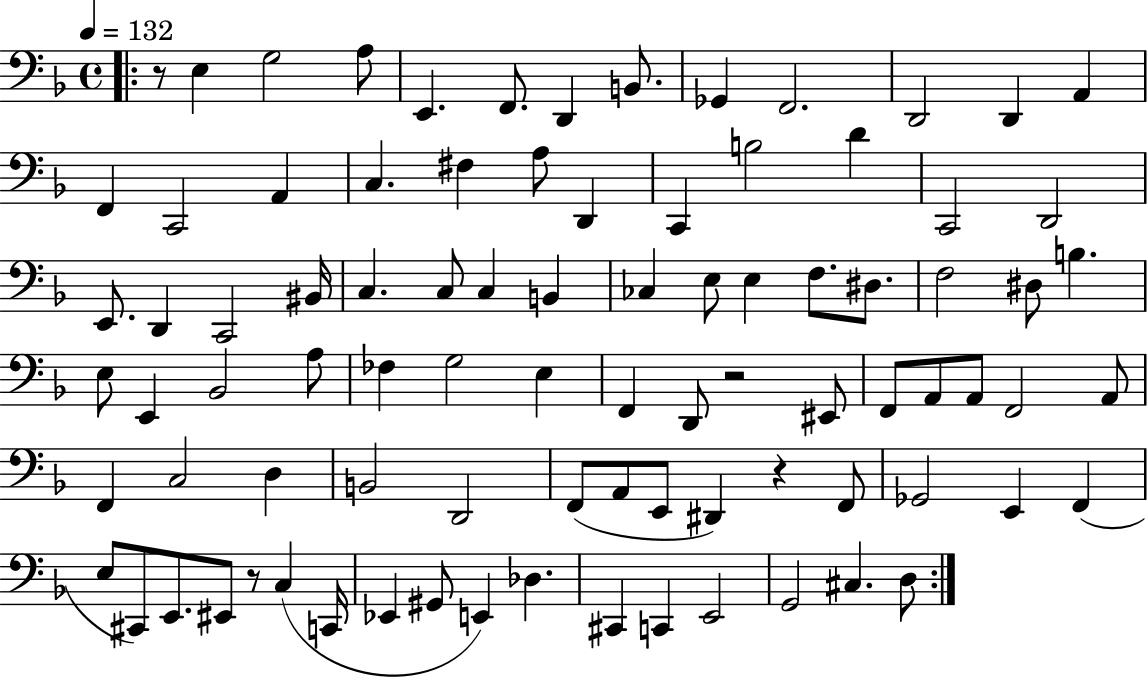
{
  \clef bass
  \time 4/4
  \defaultTimeSignature
  \key f \major
  \tempo 4 = 132
  \repeat volta 2 { \bar ".|:" r8 e4 g2 a8 | e,4. f,8. d,4 b,8. | ges,4 f,2. | d,2 d,4 a,4 | \break f,4 c,2 a,4 | c4. fis4 a8 d,4 | c,4 b2 d'4 | c,2 d,2 | \break e,8. d,4 c,2 bis,16 | c4. c8 c4 b,4 | ces4 e8 e4 f8. dis8. | f2 dis8 b4. | \break e8 e,4 bes,2 a8 | fes4 g2 e4 | f,4 d,8 r2 eis,8 | f,8 a,8 a,8 f,2 a,8 | \break f,4 c2 d4 | b,2 d,2 | f,8( a,8 e,8 dis,4) r4 f,8 | ges,2 e,4 f,4( | \break e8 cis,8) e,8. eis,8 r8 c4( c,16 | ees,4 gis,8 e,4) des4. | cis,4 c,4 e,2 | g,2 cis4. d8 | \break }
}